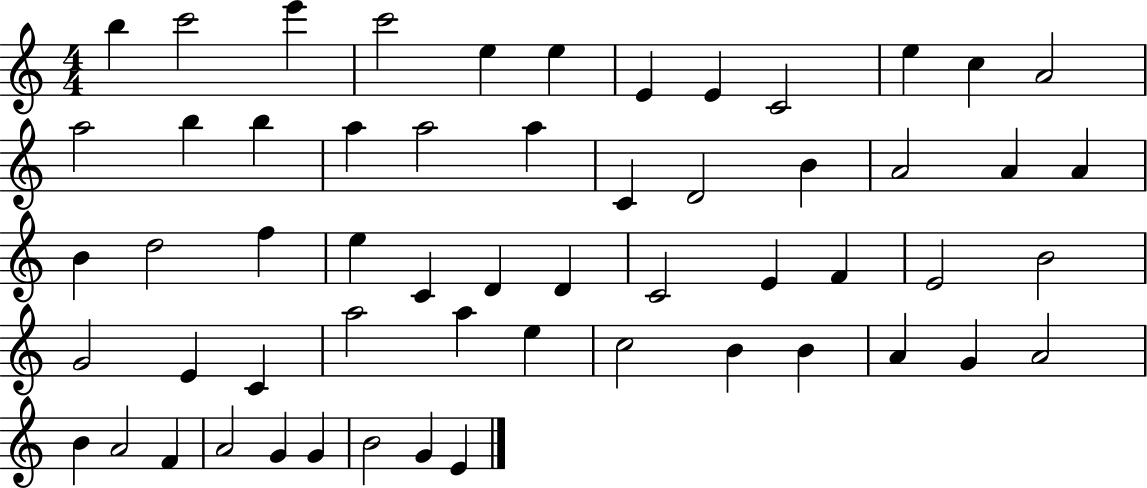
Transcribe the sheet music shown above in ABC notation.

X:1
T:
M:4/4
L:1/8
K:C
b2 c'4 e'2 | c'4 e2 e2 | E2 E2 C4 | e2 c2 A4 |
a4 b2 b2 | a2 a4 a2 | C2 D4 B2 | A4 A2 A2 |
B2 d4 f2 | e2 C2 D2 D2 | C4 E2 F2 | E4 B4 |
G4 E2 C2 | a4 a2 e2 | c4 B2 B2 | A2 G2 A4 |
B2 A4 F2 | A4 G2 G2 | B4 G2 E2 |]